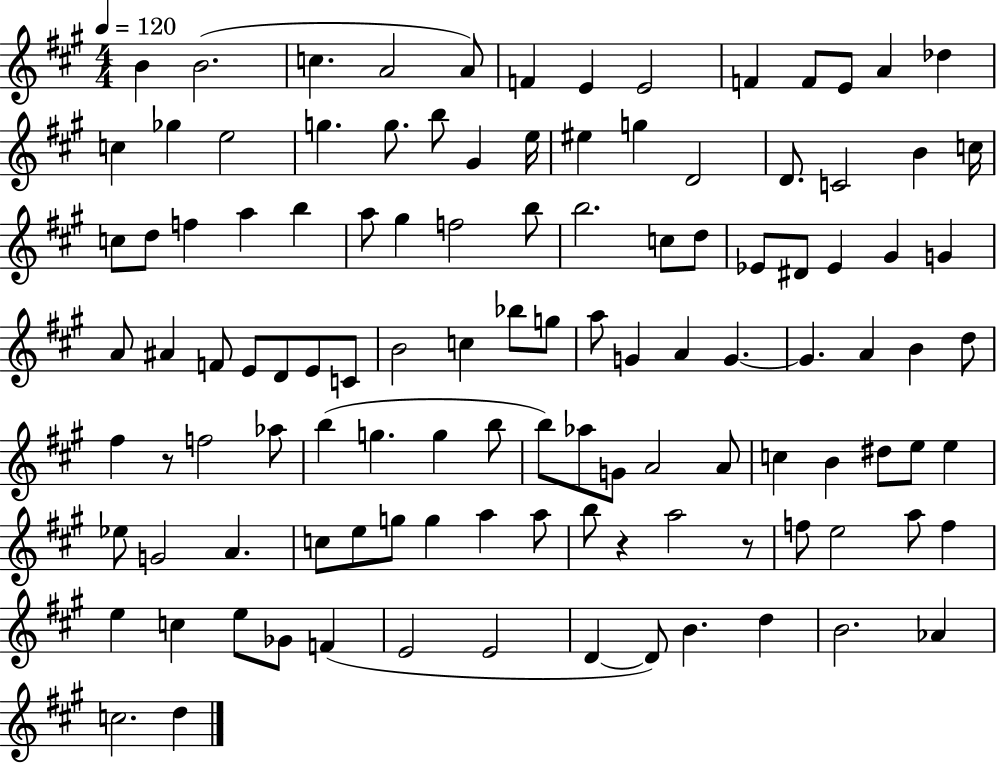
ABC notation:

X:1
T:
M:4/4
L:1/8
Q:1/4=120
K:A
B2 (B6 | =c3 A4 A) | =F2 E2 E4 | =F2 =F E A2 _d2 |
=c2 _g2 e4 | =g3 =g3/2 b ^G2 e/2 | ^e2 =g2 D4 | D3/2 =C4 B2 =c/2 |
=c d =f2 a2 b2 | a g2 =f4 b | b6 =c d | _E ^D _E2 G2 =G2 |
A ^A2 =F E D E =C | B4 =c2 _b =g | a =G2 A2 =G3- | =G3 A2 B2 d |
f2 z =f4 _a | (b2 =g3 =g2 b | b) _a =G =A4 =A | =c2 B2 ^d e e2 |
_e =G4 A3 | =c e =g =g2 a2 a | b z2 a4 z | =f e4 a =f2 |
e2 =c2 e _G (=F2 | E4 E4 | D2- D) B3 d2 | B6 _A2 |
=c6 d2 |]